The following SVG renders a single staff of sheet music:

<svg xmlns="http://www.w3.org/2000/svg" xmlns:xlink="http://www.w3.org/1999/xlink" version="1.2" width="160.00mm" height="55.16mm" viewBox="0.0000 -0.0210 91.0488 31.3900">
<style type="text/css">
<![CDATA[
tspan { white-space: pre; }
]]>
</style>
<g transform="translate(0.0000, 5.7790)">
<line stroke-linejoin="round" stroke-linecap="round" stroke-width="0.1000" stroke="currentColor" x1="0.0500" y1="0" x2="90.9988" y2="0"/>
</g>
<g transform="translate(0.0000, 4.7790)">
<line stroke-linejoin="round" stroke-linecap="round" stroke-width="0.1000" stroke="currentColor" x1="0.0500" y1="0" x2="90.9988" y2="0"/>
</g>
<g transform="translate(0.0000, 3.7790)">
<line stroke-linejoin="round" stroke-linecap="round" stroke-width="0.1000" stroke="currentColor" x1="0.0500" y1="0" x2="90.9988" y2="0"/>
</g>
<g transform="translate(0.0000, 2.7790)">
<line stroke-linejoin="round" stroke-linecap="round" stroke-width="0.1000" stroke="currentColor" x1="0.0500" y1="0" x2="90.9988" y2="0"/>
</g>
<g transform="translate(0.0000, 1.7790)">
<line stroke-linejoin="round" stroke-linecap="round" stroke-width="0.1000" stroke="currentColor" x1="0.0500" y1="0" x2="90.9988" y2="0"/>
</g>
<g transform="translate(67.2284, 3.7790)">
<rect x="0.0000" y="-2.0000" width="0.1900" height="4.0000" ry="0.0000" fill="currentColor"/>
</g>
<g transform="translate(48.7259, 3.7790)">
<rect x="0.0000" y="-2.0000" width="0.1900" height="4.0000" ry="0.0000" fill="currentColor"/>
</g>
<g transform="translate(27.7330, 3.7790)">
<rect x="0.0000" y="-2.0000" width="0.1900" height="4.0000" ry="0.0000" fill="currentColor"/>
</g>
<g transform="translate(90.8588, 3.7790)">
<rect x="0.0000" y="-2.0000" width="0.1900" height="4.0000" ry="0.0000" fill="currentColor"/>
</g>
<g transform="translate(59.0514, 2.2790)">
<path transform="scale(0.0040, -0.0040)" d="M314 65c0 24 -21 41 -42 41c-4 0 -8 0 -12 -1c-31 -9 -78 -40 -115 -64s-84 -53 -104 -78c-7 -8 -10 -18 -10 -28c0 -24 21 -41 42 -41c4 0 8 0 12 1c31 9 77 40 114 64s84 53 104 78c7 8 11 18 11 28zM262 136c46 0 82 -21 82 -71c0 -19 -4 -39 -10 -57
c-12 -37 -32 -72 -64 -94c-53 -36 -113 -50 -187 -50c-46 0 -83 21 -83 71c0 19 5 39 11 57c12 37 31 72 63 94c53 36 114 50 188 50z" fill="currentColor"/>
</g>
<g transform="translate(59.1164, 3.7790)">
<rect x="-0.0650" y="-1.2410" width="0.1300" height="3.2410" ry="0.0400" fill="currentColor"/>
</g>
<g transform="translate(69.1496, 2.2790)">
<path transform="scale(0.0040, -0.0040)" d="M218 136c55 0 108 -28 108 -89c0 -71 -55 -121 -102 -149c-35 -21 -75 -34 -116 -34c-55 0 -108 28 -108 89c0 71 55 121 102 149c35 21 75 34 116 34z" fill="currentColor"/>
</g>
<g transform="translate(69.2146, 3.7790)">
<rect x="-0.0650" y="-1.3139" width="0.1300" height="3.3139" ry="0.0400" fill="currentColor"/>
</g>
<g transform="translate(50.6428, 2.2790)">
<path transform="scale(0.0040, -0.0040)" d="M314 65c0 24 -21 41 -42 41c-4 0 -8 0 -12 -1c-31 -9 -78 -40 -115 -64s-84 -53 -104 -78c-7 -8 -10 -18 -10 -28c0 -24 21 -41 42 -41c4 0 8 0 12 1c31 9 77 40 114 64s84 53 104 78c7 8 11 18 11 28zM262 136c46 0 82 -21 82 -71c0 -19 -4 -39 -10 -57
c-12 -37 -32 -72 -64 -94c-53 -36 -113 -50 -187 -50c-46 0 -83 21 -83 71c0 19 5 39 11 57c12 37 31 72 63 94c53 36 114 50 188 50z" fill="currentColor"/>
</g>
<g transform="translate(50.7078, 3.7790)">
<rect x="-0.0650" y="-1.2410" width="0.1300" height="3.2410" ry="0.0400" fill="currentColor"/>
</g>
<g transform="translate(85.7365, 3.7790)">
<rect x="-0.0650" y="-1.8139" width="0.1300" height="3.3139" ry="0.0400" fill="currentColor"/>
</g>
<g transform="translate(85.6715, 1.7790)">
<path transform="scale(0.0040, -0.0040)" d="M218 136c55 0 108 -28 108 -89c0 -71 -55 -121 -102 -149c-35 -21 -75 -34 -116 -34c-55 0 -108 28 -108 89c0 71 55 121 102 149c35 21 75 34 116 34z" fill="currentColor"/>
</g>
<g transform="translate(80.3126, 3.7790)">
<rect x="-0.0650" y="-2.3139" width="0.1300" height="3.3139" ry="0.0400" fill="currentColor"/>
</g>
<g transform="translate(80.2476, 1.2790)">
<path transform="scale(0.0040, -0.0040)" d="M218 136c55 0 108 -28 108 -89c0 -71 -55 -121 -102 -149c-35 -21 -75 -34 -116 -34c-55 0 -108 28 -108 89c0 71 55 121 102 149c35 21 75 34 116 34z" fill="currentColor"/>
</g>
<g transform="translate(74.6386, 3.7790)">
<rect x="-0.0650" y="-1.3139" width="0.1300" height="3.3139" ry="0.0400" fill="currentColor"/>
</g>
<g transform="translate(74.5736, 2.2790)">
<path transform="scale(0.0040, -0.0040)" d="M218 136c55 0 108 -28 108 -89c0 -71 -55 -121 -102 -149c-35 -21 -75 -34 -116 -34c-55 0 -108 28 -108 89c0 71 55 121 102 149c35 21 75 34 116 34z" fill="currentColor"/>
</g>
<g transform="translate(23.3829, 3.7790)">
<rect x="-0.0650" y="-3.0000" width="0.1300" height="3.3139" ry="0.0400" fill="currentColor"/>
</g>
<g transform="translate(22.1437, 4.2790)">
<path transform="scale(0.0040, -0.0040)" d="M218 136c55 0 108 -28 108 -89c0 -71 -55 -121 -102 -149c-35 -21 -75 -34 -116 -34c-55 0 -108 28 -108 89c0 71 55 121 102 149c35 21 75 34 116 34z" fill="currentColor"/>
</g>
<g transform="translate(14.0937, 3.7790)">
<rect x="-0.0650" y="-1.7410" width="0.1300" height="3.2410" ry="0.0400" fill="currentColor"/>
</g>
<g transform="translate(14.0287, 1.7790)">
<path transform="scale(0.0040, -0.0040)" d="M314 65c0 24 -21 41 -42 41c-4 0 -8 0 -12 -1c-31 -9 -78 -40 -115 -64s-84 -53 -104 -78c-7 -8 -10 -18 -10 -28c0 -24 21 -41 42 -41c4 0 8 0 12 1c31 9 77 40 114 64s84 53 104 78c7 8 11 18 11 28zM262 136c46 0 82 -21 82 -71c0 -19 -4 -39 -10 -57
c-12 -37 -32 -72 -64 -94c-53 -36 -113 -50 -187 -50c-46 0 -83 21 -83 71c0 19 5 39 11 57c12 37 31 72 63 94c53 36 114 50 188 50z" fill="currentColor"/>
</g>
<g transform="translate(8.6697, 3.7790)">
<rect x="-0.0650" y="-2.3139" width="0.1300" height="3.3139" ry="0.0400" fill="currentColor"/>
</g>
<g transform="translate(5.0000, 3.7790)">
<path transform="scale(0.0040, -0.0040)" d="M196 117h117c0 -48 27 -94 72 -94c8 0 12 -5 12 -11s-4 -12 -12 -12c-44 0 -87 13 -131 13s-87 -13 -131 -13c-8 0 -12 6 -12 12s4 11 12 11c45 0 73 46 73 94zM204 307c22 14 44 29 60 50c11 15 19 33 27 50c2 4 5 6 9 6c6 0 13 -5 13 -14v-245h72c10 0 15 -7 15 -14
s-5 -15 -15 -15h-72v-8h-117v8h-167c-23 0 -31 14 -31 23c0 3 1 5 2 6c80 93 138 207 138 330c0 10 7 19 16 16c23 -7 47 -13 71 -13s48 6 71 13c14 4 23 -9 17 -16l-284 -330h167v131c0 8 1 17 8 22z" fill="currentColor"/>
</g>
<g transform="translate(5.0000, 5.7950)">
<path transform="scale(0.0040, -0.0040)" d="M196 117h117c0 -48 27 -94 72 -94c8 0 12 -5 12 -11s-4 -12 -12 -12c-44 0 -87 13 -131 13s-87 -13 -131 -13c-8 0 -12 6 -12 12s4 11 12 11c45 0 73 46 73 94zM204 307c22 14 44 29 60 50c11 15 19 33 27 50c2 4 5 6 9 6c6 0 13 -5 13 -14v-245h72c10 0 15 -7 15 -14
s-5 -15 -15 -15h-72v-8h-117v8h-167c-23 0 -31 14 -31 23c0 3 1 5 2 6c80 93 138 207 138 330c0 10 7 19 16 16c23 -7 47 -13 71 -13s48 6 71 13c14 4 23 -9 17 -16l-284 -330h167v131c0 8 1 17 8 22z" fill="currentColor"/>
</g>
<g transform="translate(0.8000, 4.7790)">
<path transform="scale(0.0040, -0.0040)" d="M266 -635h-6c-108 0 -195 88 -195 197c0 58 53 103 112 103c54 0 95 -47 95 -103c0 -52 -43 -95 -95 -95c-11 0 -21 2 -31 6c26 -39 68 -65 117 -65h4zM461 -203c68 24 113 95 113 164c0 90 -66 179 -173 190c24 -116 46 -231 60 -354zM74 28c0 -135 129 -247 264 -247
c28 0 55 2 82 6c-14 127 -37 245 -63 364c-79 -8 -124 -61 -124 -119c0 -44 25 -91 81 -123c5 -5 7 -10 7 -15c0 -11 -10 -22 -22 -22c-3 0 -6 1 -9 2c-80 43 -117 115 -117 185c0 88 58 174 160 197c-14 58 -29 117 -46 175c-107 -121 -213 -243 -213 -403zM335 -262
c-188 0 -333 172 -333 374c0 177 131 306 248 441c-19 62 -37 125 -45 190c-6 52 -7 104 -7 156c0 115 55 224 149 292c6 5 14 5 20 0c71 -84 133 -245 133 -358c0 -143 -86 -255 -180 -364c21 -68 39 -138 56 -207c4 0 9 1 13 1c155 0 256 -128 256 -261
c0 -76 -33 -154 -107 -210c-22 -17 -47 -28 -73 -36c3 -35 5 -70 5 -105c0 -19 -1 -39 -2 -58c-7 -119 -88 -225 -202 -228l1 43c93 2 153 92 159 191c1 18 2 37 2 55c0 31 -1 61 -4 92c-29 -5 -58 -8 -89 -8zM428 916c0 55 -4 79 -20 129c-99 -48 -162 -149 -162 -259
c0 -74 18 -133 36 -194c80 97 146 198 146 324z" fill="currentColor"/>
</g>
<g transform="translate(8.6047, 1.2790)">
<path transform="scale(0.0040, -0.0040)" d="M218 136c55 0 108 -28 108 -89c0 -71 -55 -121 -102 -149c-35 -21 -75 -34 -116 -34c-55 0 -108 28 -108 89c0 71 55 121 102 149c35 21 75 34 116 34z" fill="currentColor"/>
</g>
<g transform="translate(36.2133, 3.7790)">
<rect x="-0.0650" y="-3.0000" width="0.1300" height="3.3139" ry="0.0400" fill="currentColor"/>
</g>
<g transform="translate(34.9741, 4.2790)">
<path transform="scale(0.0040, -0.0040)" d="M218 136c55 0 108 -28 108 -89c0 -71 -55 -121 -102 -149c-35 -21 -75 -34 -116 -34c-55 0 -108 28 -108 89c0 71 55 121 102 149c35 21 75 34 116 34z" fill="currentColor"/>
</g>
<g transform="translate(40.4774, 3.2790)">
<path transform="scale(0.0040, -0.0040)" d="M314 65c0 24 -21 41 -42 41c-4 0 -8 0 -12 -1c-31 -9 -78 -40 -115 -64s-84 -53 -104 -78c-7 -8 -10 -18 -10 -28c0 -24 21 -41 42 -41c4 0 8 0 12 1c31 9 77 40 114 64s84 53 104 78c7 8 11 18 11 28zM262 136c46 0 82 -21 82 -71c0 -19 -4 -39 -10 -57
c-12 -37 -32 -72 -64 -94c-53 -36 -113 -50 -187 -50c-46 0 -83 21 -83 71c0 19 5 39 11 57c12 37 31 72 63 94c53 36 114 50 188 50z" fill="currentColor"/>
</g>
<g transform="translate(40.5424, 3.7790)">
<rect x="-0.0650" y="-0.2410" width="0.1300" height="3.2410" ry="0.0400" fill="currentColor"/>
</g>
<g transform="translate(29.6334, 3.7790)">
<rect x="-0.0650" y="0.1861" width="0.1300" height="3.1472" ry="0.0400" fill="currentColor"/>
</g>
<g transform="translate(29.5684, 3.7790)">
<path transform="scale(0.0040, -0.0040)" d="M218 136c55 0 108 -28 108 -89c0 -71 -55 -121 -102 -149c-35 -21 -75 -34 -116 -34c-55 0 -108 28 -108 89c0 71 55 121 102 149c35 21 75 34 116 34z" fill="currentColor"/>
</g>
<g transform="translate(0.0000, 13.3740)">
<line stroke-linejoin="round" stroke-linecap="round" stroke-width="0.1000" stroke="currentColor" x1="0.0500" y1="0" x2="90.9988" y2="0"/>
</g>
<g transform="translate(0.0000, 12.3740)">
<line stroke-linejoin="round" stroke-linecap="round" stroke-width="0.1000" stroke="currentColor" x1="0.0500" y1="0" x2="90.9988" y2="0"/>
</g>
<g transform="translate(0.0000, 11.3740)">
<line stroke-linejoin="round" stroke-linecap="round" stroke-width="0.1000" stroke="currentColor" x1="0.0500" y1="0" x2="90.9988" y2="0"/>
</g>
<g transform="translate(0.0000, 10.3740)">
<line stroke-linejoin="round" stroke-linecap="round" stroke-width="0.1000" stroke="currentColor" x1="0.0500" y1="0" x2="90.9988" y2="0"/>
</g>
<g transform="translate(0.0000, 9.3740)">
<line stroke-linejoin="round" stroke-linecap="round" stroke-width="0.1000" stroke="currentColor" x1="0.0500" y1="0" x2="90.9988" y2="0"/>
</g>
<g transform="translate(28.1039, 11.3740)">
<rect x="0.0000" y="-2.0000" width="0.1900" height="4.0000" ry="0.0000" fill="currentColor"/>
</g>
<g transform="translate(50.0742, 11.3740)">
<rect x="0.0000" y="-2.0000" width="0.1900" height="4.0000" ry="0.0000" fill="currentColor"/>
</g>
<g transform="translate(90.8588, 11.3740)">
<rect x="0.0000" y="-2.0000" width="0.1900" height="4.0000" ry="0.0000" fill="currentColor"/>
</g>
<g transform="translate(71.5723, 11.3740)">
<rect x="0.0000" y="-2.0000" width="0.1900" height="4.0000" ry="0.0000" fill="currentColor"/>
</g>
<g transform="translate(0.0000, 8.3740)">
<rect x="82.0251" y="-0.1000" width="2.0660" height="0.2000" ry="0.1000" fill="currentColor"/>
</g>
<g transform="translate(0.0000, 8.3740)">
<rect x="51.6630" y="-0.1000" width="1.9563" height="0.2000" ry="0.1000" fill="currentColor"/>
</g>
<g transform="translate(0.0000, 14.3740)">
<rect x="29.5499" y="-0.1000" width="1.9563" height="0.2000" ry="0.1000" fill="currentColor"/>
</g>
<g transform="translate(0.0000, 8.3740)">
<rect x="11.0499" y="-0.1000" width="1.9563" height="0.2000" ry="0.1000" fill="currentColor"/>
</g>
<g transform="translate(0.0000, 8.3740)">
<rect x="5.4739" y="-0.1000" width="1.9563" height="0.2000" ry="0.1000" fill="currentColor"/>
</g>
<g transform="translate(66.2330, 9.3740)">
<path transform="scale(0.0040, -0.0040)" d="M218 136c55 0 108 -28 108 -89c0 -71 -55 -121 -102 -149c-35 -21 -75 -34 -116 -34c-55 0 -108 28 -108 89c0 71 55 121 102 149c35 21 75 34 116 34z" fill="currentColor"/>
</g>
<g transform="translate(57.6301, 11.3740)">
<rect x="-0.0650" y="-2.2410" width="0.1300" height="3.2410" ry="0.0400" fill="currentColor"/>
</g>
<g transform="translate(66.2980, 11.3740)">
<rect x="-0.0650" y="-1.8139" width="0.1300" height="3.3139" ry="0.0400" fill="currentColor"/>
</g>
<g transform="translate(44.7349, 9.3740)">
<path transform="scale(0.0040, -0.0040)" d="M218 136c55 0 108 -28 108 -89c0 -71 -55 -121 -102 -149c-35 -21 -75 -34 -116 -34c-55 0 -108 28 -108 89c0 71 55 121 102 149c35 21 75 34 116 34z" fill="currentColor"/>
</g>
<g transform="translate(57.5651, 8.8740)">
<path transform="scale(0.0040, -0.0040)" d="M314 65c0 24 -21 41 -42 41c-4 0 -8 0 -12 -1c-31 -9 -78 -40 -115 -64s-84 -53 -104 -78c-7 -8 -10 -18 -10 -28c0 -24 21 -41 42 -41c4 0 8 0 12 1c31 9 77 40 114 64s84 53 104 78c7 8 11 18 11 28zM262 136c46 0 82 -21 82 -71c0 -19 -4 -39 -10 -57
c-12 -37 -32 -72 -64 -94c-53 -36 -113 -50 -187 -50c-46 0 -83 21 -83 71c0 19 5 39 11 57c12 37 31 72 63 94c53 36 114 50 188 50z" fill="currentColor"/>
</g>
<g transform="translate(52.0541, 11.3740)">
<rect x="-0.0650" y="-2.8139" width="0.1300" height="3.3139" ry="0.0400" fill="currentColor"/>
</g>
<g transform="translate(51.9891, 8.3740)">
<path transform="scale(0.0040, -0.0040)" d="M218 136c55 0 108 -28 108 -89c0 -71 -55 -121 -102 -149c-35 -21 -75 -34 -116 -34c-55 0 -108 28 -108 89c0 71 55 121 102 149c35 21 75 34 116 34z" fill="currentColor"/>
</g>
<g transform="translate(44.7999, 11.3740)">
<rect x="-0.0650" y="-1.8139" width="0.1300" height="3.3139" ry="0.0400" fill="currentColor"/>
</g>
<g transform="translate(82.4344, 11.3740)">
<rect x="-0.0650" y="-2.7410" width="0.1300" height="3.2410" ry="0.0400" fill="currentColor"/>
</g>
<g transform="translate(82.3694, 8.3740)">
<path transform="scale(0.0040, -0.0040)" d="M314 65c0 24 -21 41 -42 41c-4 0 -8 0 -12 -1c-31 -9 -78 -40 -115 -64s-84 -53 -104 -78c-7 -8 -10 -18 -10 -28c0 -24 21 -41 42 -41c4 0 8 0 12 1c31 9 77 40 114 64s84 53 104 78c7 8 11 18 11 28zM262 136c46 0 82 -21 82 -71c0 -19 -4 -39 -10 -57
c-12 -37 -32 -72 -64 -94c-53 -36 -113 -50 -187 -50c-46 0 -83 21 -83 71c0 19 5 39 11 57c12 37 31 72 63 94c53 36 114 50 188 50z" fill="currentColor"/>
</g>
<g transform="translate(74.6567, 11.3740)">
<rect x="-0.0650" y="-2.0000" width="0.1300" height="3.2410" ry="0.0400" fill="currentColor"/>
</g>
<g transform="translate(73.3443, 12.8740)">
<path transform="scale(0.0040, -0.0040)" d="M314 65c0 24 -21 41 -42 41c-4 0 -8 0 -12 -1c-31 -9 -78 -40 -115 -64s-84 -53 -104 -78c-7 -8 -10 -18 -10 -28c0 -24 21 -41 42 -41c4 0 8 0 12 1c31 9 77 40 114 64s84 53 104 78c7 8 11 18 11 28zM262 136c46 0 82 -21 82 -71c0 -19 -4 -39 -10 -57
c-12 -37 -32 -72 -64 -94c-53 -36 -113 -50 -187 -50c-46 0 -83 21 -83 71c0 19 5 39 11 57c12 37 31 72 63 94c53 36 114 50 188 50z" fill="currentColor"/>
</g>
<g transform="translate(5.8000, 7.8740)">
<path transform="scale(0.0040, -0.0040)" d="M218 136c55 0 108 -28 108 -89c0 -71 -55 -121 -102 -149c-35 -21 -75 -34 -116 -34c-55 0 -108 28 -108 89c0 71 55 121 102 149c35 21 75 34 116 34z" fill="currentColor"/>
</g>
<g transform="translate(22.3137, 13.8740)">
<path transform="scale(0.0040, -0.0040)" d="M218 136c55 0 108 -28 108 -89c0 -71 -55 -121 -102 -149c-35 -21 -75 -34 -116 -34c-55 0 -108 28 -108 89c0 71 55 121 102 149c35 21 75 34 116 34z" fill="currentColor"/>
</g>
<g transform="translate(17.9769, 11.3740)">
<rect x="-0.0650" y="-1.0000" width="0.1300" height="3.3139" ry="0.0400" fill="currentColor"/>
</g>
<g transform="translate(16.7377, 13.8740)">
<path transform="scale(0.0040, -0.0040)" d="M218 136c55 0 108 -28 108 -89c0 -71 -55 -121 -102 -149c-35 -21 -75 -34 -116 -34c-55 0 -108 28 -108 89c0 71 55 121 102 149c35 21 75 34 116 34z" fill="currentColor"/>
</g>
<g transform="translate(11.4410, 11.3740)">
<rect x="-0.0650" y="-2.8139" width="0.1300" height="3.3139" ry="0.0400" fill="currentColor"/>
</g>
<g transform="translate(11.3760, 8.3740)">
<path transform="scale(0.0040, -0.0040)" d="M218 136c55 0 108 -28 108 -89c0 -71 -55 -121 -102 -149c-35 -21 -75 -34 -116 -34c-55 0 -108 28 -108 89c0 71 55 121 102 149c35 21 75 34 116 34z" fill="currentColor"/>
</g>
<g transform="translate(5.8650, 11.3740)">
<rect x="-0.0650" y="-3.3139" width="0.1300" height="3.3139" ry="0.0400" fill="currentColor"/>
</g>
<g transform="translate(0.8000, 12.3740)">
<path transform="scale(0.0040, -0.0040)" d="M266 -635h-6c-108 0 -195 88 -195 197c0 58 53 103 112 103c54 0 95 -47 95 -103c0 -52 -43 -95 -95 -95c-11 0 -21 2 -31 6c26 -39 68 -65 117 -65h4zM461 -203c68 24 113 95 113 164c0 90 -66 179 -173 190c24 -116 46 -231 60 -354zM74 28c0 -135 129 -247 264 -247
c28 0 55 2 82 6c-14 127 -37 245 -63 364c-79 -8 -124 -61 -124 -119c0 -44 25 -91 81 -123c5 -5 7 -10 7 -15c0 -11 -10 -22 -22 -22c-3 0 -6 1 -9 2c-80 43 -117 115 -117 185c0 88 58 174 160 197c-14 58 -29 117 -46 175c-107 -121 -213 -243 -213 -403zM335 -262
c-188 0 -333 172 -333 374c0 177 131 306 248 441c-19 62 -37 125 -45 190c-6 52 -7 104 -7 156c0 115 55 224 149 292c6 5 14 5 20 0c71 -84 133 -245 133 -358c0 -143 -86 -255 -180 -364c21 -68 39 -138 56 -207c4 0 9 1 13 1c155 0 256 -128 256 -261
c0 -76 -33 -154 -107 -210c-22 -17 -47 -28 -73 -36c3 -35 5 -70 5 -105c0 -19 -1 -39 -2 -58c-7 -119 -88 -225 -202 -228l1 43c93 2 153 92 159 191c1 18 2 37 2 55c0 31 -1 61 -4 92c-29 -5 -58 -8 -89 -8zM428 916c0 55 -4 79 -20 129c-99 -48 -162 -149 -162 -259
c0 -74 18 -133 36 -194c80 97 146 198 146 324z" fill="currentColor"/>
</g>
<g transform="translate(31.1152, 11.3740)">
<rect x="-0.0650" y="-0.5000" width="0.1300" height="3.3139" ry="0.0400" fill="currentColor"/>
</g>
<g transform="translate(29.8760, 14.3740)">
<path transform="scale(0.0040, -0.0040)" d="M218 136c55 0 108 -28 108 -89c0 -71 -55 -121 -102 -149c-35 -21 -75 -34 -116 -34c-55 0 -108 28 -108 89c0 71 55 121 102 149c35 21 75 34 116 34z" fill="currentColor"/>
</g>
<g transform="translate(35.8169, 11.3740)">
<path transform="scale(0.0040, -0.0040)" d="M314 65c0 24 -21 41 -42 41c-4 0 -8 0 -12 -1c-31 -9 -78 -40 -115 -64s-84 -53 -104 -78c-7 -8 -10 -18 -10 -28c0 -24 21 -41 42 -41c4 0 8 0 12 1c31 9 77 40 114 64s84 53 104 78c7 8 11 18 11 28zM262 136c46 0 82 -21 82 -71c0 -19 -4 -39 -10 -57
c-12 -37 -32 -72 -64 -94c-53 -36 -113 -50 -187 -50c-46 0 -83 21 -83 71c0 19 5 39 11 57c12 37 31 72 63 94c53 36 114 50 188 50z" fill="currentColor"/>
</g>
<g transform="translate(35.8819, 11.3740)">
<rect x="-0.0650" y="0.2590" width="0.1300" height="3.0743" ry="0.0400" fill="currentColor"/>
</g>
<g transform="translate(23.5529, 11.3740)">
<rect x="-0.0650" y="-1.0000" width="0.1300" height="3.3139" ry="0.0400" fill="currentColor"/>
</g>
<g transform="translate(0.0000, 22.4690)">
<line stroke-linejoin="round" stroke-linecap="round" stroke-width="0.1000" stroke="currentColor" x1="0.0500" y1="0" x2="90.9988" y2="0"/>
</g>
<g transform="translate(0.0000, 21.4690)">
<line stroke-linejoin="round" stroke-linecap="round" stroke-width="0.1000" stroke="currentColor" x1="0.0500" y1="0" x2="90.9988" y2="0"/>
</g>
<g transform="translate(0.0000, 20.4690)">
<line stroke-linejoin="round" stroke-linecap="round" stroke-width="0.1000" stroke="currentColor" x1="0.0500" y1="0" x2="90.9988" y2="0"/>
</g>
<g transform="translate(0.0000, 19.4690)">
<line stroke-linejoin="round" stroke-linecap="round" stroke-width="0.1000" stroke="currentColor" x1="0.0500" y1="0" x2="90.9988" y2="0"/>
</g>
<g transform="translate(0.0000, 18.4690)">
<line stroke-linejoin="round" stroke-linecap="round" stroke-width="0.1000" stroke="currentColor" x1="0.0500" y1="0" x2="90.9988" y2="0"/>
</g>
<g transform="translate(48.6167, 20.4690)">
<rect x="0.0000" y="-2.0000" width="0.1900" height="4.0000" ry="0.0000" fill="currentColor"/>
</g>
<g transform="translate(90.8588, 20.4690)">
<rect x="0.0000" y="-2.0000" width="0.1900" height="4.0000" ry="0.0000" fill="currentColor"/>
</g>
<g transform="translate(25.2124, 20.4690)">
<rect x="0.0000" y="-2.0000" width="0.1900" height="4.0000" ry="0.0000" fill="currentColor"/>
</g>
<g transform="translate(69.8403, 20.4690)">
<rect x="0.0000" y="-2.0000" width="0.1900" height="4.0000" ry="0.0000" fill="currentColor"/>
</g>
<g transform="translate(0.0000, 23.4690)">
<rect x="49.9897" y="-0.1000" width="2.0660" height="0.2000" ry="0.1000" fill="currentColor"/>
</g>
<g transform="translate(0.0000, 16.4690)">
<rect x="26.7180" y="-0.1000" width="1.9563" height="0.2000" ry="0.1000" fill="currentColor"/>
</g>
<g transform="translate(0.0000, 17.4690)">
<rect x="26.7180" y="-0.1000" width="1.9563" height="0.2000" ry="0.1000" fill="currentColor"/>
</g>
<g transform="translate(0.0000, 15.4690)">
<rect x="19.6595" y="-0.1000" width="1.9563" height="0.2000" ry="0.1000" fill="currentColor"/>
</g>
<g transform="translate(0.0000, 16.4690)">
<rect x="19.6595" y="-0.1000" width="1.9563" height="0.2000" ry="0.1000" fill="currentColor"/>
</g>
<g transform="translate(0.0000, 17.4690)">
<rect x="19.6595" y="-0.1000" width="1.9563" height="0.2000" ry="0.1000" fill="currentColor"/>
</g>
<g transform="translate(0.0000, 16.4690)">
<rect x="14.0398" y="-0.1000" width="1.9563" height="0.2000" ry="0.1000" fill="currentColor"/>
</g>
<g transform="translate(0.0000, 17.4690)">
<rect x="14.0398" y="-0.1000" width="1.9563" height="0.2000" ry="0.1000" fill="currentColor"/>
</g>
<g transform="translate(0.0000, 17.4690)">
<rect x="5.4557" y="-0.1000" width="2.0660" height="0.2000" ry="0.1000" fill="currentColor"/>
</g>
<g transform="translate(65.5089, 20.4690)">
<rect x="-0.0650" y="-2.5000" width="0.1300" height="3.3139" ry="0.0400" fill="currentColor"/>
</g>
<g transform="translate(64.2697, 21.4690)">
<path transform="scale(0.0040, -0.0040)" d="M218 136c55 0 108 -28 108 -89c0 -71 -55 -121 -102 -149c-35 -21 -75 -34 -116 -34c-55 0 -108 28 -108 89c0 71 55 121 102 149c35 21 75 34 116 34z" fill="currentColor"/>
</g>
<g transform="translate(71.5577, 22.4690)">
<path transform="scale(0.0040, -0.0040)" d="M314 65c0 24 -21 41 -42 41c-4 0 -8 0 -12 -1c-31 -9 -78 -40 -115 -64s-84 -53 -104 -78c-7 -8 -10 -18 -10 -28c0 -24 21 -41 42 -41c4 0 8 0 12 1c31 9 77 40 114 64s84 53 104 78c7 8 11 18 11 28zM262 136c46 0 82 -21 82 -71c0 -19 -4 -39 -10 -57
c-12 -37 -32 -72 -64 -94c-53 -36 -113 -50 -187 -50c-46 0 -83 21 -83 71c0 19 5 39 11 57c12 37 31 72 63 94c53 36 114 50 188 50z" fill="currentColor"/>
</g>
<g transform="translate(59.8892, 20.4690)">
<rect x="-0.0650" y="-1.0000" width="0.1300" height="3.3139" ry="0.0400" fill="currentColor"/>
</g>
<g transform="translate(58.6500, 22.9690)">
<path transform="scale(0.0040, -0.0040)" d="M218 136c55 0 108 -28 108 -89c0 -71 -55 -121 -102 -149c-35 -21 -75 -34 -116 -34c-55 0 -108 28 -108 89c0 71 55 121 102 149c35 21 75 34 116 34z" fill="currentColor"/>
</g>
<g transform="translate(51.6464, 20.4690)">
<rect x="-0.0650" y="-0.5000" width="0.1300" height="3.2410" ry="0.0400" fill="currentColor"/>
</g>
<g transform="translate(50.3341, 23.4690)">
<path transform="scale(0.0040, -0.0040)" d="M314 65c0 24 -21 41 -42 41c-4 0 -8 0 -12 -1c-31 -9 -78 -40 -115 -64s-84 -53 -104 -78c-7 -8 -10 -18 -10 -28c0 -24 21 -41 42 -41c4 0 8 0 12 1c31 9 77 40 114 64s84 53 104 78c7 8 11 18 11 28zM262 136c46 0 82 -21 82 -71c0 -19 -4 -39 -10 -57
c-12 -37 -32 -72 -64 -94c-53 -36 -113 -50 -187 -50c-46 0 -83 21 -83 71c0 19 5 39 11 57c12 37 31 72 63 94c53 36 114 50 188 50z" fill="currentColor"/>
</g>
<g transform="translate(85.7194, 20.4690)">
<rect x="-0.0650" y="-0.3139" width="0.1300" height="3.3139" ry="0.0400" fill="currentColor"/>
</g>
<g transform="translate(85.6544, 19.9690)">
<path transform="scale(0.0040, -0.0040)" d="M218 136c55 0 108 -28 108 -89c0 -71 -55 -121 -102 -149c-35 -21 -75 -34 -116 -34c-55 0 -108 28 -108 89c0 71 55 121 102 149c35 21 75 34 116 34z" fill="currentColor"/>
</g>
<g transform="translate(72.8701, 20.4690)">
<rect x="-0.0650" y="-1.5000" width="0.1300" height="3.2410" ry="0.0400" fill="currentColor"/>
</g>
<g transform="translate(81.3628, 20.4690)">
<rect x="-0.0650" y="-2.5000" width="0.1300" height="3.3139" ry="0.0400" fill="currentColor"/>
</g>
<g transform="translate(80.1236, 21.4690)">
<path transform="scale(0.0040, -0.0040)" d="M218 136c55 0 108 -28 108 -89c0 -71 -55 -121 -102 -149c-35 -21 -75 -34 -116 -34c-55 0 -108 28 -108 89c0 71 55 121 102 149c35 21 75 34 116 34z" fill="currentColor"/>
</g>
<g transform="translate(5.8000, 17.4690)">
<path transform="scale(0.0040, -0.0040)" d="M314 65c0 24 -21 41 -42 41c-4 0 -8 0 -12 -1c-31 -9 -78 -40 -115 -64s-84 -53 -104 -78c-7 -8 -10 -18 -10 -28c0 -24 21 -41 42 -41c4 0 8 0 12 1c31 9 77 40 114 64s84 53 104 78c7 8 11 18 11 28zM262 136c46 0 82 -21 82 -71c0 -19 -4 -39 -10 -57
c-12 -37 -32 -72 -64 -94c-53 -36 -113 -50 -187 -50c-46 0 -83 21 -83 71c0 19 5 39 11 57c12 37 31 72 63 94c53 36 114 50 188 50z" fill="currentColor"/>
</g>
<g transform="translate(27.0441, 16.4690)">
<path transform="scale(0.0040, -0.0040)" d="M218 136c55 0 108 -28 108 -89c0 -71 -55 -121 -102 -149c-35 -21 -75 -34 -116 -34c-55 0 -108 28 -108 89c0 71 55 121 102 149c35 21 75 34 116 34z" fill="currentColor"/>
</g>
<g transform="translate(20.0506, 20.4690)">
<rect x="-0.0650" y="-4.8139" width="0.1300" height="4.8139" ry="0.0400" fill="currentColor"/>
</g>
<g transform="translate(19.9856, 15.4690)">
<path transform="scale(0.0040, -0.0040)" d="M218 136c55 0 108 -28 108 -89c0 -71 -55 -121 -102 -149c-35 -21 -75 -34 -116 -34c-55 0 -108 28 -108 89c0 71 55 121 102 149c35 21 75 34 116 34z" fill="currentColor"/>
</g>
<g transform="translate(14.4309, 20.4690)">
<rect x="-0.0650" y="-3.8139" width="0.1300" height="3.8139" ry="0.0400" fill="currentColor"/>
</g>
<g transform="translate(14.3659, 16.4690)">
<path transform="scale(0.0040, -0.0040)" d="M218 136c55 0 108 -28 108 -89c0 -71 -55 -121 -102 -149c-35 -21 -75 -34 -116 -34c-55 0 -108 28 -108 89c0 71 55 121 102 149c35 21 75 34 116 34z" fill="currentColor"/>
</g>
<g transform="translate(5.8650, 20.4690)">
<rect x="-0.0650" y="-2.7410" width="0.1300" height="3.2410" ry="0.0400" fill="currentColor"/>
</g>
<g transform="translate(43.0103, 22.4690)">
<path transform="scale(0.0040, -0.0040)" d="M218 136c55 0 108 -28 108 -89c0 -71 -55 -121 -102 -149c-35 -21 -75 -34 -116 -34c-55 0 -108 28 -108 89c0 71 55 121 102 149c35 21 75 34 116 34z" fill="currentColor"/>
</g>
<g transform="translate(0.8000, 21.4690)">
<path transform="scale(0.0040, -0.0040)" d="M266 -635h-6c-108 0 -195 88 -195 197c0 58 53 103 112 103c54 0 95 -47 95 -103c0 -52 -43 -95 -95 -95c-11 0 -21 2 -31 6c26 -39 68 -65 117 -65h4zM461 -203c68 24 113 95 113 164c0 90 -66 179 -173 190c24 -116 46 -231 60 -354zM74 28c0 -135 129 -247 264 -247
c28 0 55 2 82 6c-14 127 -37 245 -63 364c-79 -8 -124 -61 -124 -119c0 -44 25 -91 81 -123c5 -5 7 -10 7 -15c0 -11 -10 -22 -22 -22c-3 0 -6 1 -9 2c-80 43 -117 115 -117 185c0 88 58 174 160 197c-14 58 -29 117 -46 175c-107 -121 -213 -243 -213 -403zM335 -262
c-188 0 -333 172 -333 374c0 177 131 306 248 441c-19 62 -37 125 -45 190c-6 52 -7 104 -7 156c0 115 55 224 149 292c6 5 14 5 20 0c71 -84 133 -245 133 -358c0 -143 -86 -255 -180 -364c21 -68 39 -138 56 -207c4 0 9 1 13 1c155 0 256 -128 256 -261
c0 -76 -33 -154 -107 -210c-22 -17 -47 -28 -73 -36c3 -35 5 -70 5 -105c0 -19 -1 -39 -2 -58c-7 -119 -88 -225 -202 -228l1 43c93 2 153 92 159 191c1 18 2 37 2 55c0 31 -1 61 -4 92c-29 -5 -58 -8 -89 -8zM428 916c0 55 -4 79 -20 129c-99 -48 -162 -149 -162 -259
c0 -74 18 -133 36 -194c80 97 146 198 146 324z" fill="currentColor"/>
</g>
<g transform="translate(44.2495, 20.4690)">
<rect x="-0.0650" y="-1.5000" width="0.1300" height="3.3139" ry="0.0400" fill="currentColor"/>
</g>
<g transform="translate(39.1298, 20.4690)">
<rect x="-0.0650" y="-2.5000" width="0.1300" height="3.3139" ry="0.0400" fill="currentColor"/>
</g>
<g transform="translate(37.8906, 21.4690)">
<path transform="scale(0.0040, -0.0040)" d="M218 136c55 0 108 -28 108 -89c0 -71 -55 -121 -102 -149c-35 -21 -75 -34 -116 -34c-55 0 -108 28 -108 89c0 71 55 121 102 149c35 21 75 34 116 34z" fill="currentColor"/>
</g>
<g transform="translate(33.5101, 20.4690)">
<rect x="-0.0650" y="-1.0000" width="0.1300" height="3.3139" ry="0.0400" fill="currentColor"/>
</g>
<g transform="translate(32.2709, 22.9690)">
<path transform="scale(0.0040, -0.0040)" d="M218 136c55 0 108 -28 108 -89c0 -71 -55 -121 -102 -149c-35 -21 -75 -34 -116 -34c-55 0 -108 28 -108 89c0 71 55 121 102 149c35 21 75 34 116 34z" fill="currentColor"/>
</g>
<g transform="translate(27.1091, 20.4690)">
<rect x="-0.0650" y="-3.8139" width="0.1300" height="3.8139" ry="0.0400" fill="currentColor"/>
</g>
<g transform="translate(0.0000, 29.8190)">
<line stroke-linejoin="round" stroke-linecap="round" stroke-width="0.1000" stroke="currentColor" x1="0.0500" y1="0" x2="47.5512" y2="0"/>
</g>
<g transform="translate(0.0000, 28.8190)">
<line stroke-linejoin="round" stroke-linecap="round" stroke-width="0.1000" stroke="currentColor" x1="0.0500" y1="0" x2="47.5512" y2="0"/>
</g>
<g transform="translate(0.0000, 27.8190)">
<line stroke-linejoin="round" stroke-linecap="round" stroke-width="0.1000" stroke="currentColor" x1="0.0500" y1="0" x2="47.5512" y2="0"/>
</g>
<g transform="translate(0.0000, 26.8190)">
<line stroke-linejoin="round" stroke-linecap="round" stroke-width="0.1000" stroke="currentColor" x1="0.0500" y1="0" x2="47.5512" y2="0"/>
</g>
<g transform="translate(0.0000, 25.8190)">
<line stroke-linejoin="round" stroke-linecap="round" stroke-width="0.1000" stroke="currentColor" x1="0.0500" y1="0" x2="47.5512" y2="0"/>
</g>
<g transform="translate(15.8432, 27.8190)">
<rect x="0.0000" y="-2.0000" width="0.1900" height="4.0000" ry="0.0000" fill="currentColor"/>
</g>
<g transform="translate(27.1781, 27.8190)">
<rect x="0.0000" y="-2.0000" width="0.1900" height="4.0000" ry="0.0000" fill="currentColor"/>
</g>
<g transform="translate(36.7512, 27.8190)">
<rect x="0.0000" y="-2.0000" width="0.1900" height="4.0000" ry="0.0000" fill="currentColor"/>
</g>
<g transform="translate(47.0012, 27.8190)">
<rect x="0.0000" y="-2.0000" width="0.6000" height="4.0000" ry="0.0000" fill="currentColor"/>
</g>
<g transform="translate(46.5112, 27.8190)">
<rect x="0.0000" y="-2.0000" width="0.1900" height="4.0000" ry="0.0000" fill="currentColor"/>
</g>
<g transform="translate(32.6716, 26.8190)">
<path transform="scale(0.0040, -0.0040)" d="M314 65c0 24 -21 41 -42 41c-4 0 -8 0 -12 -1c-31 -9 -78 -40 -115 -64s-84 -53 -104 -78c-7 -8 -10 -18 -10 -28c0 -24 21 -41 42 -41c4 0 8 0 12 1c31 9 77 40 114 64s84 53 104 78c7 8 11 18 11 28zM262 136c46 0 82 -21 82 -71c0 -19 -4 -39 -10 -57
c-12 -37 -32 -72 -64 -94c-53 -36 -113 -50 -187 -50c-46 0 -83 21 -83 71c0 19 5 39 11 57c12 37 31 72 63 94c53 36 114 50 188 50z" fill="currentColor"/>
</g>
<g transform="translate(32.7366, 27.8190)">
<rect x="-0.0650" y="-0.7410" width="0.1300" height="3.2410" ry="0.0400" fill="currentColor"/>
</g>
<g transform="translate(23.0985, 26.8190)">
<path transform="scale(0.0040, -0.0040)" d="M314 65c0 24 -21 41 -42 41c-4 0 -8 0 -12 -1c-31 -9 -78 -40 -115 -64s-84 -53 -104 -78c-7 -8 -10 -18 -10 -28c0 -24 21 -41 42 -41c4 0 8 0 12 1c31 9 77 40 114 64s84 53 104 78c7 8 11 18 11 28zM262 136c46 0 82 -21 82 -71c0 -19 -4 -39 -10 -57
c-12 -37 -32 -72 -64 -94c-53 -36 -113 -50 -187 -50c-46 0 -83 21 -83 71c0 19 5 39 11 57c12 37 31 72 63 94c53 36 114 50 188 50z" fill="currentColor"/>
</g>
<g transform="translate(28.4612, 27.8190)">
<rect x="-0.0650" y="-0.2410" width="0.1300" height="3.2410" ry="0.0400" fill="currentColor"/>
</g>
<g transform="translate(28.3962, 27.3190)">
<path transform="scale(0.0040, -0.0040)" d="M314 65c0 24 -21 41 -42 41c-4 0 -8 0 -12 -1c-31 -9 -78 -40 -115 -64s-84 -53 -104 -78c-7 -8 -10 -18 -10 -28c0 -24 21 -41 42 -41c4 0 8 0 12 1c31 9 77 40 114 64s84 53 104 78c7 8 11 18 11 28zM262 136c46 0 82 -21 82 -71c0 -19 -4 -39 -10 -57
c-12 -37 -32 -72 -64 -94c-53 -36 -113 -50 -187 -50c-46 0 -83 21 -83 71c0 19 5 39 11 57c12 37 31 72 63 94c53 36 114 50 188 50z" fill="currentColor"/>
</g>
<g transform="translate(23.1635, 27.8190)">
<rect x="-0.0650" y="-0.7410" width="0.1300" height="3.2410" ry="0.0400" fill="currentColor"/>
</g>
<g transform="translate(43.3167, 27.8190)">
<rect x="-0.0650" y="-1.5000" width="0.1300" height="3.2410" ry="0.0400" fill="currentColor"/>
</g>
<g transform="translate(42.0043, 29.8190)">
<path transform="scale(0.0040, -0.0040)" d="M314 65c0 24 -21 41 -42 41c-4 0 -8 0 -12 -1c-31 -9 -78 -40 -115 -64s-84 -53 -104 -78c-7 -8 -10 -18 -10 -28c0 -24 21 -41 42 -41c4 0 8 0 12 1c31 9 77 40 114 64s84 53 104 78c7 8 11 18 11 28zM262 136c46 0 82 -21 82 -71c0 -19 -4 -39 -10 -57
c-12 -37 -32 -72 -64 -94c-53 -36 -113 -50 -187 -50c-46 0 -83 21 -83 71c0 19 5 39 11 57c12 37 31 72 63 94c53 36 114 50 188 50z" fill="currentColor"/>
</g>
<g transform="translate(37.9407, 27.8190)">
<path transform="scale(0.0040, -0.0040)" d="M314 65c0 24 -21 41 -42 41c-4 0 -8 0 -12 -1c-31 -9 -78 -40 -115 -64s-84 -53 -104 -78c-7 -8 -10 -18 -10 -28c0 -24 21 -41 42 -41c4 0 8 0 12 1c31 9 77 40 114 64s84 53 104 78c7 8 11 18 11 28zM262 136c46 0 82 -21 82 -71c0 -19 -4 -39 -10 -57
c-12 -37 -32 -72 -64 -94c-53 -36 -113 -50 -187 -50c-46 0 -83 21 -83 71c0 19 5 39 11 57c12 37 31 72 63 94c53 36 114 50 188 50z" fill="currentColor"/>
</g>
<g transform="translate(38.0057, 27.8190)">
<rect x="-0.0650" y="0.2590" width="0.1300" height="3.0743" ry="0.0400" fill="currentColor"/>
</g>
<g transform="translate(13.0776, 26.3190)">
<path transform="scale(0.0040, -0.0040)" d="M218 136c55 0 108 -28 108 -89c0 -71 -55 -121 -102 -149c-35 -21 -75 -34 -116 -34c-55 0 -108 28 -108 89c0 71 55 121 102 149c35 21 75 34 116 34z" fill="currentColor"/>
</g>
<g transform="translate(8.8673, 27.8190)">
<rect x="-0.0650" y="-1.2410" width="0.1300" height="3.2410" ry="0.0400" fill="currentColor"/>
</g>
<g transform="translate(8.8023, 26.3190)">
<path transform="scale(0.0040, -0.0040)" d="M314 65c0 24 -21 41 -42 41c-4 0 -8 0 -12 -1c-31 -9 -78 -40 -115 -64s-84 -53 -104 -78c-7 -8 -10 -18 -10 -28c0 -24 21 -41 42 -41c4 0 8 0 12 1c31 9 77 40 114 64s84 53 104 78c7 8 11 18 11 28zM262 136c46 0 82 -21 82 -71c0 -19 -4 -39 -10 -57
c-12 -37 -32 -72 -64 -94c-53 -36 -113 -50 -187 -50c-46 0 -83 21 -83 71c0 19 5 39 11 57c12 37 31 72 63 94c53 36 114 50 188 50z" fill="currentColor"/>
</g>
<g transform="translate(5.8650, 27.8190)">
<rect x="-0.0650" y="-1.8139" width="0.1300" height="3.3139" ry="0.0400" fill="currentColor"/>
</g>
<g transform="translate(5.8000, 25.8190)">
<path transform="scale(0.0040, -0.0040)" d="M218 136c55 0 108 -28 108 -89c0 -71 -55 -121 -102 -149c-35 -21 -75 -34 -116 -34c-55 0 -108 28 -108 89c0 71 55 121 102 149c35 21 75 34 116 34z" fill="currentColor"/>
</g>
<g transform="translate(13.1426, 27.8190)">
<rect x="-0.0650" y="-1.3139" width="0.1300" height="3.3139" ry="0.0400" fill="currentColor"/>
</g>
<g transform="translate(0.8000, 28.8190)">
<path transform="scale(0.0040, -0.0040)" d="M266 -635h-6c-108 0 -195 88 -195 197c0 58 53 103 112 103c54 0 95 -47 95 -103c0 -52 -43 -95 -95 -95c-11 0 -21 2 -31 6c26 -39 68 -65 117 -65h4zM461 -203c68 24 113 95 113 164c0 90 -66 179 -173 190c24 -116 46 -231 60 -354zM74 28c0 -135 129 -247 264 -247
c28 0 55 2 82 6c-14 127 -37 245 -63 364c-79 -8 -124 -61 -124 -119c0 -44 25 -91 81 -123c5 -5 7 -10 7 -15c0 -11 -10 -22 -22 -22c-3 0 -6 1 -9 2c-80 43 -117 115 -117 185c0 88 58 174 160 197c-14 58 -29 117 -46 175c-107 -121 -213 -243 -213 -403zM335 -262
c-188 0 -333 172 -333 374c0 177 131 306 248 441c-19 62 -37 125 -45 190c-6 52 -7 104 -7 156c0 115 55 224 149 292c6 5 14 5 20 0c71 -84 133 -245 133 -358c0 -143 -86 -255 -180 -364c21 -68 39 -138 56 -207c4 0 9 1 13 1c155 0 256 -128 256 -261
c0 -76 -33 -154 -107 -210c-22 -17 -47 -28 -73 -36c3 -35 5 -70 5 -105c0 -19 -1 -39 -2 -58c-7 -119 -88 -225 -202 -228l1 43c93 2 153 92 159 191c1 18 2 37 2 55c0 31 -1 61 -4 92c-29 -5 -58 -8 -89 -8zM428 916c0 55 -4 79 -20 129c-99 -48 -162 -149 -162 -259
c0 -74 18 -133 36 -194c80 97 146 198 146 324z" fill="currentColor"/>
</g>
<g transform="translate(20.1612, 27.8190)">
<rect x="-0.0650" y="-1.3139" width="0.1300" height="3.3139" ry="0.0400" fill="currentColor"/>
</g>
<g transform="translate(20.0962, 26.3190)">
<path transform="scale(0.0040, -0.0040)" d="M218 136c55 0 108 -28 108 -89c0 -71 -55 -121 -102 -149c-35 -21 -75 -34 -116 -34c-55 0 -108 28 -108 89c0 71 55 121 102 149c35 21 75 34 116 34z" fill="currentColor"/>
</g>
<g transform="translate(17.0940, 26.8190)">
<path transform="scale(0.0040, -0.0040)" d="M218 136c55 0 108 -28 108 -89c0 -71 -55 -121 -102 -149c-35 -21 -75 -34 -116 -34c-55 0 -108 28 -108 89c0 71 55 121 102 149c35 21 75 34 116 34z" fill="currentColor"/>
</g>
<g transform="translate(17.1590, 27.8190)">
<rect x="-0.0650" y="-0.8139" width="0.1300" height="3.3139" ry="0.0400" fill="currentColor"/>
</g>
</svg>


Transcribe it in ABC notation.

X:1
T:
M:4/4
L:1/8
K:C
g2 f4 A2 | B2 A2 c4 | e4 e4 | e2 e2 g2 f2 |
b2 a2 D2 D2 | C2 B4 f2 | a2 g4 f2 | F4 a4 |
a4 c'2 e'2 | c'2 D2 G2 E2 | C4 D2 G2 | E4 G2 c2 |
f2 e4 e2 | d2 e2 d4 | c4 d4 | B4 E4 |]